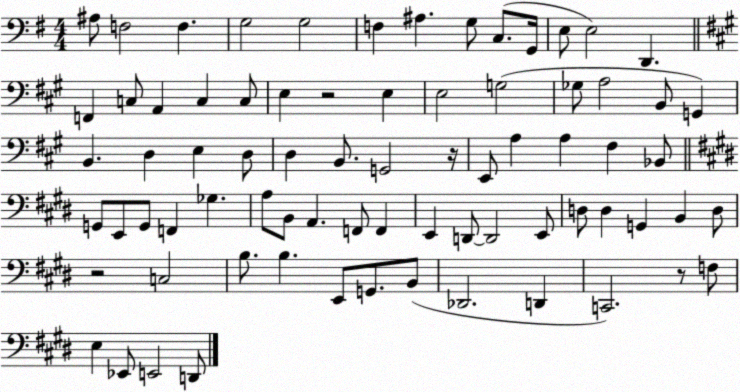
X:1
T:
M:4/4
L:1/8
K:G clef=bass
^A, =F,4 =F,3 | G,4 G,4 | =F,2 ^A,3 G, (C,3/2 G,,/2 | E, E,4) D,,3 ||
K:A clef=bass
=F,,2 =C, A,,2 =C,2 =C, | E,2 z4 E,2 | E,4 (=G,4 | _G, A,4 B,, =G,,2) |
B,,3 D,2 E,2 D, | D,2 B,,3/2 =G,,4 z/2 | E,, A,2 A,2 F,2 _B,, ||
K:E clef=bass
=G,, E,, =G,, =F,,2 _G,3 | A, B,, A,,3 =F,, =F,,2 | E,,2 =D,,- =D,,4 E,, | =D, =D,2 =G,,2 B,,2 =D, |
z4 =C,4 | B,3/2 B,3 E,, =G,,3/2 (B,, | _D,,6 =D,,2 | =C,,6) z =F, |
E,2 _E,, =E,,4 =D,, |]